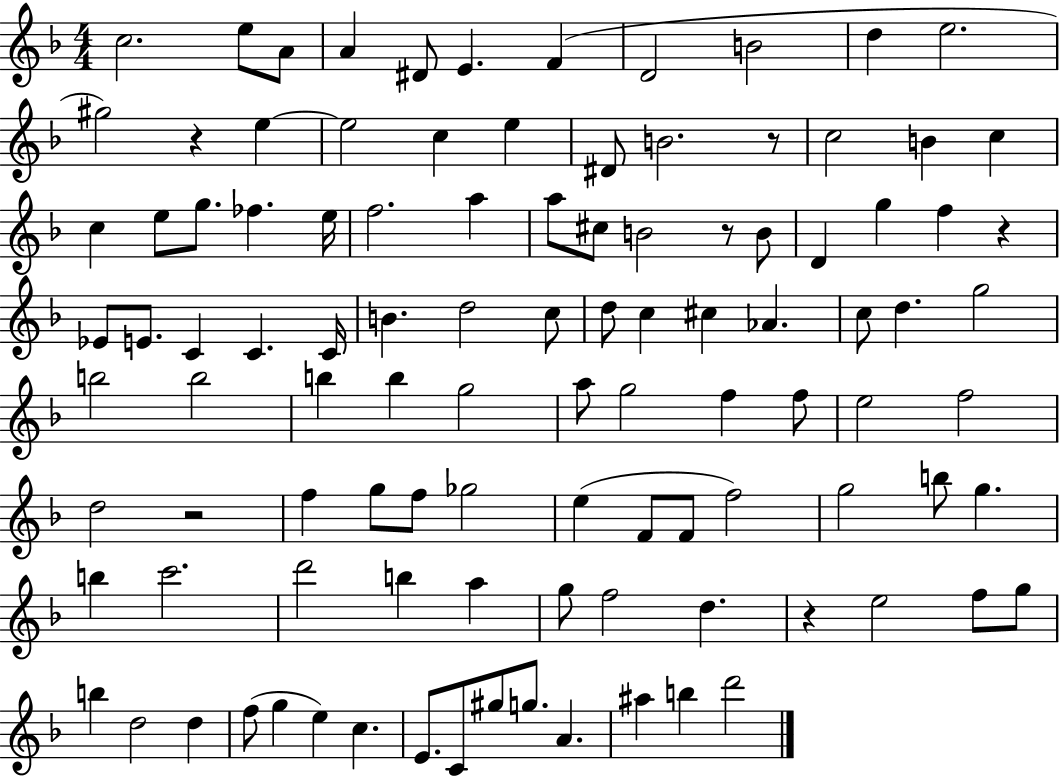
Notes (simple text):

C5/h. E5/e A4/e A4/q D#4/e E4/q. F4/q D4/h B4/h D5/q E5/h. G#5/h R/q E5/q E5/h C5/q E5/q D#4/e B4/h. R/e C5/h B4/q C5/q C5/q E5/e G5/e. Fb5/q. E5/s F5/h. A5/q A5/e C#5/e B4/h R/e B4/e D4/q G5/q F5/q R/q Eb4/e E4/e. C4/q C4/q. C4/s B4/q. D5/h C5/e D5/e C5/q C#5/q Ab4/q. C5/e D5/q. G5/h B5/h B5/h B5/q B5/q G5/h A5/e G5/h F5/q F5/e E5/h F5/h D5/h R/h F5/q G5/e F5/e Gb5/h E5/q F4/e F4/e F5/h G5/h B5/e G5/q. B5/q C6/h. D6/h B5/q A5/q G5/e F5/h D5/q. R/q E5/h F5/e G5/e B5/q D5/h D5/q F5/e G5/q E5/q C5/q. E4/e. C4/e G#5/e G5/e. A4/q. A#5/q B5/q D6/h